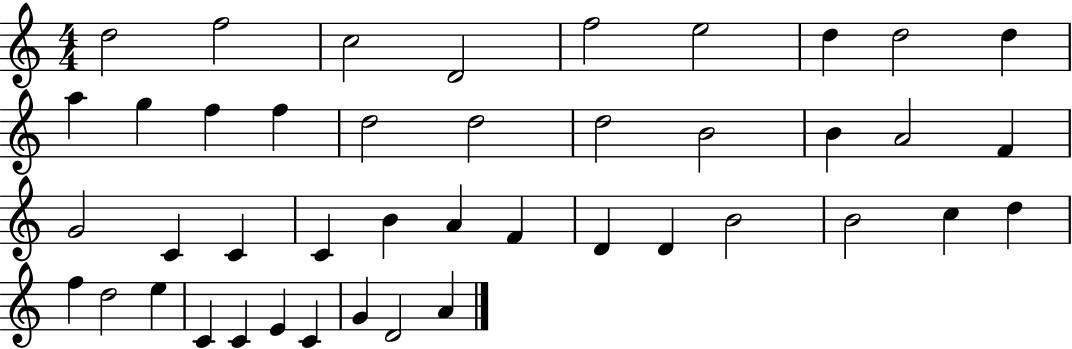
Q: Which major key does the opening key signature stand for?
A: C major